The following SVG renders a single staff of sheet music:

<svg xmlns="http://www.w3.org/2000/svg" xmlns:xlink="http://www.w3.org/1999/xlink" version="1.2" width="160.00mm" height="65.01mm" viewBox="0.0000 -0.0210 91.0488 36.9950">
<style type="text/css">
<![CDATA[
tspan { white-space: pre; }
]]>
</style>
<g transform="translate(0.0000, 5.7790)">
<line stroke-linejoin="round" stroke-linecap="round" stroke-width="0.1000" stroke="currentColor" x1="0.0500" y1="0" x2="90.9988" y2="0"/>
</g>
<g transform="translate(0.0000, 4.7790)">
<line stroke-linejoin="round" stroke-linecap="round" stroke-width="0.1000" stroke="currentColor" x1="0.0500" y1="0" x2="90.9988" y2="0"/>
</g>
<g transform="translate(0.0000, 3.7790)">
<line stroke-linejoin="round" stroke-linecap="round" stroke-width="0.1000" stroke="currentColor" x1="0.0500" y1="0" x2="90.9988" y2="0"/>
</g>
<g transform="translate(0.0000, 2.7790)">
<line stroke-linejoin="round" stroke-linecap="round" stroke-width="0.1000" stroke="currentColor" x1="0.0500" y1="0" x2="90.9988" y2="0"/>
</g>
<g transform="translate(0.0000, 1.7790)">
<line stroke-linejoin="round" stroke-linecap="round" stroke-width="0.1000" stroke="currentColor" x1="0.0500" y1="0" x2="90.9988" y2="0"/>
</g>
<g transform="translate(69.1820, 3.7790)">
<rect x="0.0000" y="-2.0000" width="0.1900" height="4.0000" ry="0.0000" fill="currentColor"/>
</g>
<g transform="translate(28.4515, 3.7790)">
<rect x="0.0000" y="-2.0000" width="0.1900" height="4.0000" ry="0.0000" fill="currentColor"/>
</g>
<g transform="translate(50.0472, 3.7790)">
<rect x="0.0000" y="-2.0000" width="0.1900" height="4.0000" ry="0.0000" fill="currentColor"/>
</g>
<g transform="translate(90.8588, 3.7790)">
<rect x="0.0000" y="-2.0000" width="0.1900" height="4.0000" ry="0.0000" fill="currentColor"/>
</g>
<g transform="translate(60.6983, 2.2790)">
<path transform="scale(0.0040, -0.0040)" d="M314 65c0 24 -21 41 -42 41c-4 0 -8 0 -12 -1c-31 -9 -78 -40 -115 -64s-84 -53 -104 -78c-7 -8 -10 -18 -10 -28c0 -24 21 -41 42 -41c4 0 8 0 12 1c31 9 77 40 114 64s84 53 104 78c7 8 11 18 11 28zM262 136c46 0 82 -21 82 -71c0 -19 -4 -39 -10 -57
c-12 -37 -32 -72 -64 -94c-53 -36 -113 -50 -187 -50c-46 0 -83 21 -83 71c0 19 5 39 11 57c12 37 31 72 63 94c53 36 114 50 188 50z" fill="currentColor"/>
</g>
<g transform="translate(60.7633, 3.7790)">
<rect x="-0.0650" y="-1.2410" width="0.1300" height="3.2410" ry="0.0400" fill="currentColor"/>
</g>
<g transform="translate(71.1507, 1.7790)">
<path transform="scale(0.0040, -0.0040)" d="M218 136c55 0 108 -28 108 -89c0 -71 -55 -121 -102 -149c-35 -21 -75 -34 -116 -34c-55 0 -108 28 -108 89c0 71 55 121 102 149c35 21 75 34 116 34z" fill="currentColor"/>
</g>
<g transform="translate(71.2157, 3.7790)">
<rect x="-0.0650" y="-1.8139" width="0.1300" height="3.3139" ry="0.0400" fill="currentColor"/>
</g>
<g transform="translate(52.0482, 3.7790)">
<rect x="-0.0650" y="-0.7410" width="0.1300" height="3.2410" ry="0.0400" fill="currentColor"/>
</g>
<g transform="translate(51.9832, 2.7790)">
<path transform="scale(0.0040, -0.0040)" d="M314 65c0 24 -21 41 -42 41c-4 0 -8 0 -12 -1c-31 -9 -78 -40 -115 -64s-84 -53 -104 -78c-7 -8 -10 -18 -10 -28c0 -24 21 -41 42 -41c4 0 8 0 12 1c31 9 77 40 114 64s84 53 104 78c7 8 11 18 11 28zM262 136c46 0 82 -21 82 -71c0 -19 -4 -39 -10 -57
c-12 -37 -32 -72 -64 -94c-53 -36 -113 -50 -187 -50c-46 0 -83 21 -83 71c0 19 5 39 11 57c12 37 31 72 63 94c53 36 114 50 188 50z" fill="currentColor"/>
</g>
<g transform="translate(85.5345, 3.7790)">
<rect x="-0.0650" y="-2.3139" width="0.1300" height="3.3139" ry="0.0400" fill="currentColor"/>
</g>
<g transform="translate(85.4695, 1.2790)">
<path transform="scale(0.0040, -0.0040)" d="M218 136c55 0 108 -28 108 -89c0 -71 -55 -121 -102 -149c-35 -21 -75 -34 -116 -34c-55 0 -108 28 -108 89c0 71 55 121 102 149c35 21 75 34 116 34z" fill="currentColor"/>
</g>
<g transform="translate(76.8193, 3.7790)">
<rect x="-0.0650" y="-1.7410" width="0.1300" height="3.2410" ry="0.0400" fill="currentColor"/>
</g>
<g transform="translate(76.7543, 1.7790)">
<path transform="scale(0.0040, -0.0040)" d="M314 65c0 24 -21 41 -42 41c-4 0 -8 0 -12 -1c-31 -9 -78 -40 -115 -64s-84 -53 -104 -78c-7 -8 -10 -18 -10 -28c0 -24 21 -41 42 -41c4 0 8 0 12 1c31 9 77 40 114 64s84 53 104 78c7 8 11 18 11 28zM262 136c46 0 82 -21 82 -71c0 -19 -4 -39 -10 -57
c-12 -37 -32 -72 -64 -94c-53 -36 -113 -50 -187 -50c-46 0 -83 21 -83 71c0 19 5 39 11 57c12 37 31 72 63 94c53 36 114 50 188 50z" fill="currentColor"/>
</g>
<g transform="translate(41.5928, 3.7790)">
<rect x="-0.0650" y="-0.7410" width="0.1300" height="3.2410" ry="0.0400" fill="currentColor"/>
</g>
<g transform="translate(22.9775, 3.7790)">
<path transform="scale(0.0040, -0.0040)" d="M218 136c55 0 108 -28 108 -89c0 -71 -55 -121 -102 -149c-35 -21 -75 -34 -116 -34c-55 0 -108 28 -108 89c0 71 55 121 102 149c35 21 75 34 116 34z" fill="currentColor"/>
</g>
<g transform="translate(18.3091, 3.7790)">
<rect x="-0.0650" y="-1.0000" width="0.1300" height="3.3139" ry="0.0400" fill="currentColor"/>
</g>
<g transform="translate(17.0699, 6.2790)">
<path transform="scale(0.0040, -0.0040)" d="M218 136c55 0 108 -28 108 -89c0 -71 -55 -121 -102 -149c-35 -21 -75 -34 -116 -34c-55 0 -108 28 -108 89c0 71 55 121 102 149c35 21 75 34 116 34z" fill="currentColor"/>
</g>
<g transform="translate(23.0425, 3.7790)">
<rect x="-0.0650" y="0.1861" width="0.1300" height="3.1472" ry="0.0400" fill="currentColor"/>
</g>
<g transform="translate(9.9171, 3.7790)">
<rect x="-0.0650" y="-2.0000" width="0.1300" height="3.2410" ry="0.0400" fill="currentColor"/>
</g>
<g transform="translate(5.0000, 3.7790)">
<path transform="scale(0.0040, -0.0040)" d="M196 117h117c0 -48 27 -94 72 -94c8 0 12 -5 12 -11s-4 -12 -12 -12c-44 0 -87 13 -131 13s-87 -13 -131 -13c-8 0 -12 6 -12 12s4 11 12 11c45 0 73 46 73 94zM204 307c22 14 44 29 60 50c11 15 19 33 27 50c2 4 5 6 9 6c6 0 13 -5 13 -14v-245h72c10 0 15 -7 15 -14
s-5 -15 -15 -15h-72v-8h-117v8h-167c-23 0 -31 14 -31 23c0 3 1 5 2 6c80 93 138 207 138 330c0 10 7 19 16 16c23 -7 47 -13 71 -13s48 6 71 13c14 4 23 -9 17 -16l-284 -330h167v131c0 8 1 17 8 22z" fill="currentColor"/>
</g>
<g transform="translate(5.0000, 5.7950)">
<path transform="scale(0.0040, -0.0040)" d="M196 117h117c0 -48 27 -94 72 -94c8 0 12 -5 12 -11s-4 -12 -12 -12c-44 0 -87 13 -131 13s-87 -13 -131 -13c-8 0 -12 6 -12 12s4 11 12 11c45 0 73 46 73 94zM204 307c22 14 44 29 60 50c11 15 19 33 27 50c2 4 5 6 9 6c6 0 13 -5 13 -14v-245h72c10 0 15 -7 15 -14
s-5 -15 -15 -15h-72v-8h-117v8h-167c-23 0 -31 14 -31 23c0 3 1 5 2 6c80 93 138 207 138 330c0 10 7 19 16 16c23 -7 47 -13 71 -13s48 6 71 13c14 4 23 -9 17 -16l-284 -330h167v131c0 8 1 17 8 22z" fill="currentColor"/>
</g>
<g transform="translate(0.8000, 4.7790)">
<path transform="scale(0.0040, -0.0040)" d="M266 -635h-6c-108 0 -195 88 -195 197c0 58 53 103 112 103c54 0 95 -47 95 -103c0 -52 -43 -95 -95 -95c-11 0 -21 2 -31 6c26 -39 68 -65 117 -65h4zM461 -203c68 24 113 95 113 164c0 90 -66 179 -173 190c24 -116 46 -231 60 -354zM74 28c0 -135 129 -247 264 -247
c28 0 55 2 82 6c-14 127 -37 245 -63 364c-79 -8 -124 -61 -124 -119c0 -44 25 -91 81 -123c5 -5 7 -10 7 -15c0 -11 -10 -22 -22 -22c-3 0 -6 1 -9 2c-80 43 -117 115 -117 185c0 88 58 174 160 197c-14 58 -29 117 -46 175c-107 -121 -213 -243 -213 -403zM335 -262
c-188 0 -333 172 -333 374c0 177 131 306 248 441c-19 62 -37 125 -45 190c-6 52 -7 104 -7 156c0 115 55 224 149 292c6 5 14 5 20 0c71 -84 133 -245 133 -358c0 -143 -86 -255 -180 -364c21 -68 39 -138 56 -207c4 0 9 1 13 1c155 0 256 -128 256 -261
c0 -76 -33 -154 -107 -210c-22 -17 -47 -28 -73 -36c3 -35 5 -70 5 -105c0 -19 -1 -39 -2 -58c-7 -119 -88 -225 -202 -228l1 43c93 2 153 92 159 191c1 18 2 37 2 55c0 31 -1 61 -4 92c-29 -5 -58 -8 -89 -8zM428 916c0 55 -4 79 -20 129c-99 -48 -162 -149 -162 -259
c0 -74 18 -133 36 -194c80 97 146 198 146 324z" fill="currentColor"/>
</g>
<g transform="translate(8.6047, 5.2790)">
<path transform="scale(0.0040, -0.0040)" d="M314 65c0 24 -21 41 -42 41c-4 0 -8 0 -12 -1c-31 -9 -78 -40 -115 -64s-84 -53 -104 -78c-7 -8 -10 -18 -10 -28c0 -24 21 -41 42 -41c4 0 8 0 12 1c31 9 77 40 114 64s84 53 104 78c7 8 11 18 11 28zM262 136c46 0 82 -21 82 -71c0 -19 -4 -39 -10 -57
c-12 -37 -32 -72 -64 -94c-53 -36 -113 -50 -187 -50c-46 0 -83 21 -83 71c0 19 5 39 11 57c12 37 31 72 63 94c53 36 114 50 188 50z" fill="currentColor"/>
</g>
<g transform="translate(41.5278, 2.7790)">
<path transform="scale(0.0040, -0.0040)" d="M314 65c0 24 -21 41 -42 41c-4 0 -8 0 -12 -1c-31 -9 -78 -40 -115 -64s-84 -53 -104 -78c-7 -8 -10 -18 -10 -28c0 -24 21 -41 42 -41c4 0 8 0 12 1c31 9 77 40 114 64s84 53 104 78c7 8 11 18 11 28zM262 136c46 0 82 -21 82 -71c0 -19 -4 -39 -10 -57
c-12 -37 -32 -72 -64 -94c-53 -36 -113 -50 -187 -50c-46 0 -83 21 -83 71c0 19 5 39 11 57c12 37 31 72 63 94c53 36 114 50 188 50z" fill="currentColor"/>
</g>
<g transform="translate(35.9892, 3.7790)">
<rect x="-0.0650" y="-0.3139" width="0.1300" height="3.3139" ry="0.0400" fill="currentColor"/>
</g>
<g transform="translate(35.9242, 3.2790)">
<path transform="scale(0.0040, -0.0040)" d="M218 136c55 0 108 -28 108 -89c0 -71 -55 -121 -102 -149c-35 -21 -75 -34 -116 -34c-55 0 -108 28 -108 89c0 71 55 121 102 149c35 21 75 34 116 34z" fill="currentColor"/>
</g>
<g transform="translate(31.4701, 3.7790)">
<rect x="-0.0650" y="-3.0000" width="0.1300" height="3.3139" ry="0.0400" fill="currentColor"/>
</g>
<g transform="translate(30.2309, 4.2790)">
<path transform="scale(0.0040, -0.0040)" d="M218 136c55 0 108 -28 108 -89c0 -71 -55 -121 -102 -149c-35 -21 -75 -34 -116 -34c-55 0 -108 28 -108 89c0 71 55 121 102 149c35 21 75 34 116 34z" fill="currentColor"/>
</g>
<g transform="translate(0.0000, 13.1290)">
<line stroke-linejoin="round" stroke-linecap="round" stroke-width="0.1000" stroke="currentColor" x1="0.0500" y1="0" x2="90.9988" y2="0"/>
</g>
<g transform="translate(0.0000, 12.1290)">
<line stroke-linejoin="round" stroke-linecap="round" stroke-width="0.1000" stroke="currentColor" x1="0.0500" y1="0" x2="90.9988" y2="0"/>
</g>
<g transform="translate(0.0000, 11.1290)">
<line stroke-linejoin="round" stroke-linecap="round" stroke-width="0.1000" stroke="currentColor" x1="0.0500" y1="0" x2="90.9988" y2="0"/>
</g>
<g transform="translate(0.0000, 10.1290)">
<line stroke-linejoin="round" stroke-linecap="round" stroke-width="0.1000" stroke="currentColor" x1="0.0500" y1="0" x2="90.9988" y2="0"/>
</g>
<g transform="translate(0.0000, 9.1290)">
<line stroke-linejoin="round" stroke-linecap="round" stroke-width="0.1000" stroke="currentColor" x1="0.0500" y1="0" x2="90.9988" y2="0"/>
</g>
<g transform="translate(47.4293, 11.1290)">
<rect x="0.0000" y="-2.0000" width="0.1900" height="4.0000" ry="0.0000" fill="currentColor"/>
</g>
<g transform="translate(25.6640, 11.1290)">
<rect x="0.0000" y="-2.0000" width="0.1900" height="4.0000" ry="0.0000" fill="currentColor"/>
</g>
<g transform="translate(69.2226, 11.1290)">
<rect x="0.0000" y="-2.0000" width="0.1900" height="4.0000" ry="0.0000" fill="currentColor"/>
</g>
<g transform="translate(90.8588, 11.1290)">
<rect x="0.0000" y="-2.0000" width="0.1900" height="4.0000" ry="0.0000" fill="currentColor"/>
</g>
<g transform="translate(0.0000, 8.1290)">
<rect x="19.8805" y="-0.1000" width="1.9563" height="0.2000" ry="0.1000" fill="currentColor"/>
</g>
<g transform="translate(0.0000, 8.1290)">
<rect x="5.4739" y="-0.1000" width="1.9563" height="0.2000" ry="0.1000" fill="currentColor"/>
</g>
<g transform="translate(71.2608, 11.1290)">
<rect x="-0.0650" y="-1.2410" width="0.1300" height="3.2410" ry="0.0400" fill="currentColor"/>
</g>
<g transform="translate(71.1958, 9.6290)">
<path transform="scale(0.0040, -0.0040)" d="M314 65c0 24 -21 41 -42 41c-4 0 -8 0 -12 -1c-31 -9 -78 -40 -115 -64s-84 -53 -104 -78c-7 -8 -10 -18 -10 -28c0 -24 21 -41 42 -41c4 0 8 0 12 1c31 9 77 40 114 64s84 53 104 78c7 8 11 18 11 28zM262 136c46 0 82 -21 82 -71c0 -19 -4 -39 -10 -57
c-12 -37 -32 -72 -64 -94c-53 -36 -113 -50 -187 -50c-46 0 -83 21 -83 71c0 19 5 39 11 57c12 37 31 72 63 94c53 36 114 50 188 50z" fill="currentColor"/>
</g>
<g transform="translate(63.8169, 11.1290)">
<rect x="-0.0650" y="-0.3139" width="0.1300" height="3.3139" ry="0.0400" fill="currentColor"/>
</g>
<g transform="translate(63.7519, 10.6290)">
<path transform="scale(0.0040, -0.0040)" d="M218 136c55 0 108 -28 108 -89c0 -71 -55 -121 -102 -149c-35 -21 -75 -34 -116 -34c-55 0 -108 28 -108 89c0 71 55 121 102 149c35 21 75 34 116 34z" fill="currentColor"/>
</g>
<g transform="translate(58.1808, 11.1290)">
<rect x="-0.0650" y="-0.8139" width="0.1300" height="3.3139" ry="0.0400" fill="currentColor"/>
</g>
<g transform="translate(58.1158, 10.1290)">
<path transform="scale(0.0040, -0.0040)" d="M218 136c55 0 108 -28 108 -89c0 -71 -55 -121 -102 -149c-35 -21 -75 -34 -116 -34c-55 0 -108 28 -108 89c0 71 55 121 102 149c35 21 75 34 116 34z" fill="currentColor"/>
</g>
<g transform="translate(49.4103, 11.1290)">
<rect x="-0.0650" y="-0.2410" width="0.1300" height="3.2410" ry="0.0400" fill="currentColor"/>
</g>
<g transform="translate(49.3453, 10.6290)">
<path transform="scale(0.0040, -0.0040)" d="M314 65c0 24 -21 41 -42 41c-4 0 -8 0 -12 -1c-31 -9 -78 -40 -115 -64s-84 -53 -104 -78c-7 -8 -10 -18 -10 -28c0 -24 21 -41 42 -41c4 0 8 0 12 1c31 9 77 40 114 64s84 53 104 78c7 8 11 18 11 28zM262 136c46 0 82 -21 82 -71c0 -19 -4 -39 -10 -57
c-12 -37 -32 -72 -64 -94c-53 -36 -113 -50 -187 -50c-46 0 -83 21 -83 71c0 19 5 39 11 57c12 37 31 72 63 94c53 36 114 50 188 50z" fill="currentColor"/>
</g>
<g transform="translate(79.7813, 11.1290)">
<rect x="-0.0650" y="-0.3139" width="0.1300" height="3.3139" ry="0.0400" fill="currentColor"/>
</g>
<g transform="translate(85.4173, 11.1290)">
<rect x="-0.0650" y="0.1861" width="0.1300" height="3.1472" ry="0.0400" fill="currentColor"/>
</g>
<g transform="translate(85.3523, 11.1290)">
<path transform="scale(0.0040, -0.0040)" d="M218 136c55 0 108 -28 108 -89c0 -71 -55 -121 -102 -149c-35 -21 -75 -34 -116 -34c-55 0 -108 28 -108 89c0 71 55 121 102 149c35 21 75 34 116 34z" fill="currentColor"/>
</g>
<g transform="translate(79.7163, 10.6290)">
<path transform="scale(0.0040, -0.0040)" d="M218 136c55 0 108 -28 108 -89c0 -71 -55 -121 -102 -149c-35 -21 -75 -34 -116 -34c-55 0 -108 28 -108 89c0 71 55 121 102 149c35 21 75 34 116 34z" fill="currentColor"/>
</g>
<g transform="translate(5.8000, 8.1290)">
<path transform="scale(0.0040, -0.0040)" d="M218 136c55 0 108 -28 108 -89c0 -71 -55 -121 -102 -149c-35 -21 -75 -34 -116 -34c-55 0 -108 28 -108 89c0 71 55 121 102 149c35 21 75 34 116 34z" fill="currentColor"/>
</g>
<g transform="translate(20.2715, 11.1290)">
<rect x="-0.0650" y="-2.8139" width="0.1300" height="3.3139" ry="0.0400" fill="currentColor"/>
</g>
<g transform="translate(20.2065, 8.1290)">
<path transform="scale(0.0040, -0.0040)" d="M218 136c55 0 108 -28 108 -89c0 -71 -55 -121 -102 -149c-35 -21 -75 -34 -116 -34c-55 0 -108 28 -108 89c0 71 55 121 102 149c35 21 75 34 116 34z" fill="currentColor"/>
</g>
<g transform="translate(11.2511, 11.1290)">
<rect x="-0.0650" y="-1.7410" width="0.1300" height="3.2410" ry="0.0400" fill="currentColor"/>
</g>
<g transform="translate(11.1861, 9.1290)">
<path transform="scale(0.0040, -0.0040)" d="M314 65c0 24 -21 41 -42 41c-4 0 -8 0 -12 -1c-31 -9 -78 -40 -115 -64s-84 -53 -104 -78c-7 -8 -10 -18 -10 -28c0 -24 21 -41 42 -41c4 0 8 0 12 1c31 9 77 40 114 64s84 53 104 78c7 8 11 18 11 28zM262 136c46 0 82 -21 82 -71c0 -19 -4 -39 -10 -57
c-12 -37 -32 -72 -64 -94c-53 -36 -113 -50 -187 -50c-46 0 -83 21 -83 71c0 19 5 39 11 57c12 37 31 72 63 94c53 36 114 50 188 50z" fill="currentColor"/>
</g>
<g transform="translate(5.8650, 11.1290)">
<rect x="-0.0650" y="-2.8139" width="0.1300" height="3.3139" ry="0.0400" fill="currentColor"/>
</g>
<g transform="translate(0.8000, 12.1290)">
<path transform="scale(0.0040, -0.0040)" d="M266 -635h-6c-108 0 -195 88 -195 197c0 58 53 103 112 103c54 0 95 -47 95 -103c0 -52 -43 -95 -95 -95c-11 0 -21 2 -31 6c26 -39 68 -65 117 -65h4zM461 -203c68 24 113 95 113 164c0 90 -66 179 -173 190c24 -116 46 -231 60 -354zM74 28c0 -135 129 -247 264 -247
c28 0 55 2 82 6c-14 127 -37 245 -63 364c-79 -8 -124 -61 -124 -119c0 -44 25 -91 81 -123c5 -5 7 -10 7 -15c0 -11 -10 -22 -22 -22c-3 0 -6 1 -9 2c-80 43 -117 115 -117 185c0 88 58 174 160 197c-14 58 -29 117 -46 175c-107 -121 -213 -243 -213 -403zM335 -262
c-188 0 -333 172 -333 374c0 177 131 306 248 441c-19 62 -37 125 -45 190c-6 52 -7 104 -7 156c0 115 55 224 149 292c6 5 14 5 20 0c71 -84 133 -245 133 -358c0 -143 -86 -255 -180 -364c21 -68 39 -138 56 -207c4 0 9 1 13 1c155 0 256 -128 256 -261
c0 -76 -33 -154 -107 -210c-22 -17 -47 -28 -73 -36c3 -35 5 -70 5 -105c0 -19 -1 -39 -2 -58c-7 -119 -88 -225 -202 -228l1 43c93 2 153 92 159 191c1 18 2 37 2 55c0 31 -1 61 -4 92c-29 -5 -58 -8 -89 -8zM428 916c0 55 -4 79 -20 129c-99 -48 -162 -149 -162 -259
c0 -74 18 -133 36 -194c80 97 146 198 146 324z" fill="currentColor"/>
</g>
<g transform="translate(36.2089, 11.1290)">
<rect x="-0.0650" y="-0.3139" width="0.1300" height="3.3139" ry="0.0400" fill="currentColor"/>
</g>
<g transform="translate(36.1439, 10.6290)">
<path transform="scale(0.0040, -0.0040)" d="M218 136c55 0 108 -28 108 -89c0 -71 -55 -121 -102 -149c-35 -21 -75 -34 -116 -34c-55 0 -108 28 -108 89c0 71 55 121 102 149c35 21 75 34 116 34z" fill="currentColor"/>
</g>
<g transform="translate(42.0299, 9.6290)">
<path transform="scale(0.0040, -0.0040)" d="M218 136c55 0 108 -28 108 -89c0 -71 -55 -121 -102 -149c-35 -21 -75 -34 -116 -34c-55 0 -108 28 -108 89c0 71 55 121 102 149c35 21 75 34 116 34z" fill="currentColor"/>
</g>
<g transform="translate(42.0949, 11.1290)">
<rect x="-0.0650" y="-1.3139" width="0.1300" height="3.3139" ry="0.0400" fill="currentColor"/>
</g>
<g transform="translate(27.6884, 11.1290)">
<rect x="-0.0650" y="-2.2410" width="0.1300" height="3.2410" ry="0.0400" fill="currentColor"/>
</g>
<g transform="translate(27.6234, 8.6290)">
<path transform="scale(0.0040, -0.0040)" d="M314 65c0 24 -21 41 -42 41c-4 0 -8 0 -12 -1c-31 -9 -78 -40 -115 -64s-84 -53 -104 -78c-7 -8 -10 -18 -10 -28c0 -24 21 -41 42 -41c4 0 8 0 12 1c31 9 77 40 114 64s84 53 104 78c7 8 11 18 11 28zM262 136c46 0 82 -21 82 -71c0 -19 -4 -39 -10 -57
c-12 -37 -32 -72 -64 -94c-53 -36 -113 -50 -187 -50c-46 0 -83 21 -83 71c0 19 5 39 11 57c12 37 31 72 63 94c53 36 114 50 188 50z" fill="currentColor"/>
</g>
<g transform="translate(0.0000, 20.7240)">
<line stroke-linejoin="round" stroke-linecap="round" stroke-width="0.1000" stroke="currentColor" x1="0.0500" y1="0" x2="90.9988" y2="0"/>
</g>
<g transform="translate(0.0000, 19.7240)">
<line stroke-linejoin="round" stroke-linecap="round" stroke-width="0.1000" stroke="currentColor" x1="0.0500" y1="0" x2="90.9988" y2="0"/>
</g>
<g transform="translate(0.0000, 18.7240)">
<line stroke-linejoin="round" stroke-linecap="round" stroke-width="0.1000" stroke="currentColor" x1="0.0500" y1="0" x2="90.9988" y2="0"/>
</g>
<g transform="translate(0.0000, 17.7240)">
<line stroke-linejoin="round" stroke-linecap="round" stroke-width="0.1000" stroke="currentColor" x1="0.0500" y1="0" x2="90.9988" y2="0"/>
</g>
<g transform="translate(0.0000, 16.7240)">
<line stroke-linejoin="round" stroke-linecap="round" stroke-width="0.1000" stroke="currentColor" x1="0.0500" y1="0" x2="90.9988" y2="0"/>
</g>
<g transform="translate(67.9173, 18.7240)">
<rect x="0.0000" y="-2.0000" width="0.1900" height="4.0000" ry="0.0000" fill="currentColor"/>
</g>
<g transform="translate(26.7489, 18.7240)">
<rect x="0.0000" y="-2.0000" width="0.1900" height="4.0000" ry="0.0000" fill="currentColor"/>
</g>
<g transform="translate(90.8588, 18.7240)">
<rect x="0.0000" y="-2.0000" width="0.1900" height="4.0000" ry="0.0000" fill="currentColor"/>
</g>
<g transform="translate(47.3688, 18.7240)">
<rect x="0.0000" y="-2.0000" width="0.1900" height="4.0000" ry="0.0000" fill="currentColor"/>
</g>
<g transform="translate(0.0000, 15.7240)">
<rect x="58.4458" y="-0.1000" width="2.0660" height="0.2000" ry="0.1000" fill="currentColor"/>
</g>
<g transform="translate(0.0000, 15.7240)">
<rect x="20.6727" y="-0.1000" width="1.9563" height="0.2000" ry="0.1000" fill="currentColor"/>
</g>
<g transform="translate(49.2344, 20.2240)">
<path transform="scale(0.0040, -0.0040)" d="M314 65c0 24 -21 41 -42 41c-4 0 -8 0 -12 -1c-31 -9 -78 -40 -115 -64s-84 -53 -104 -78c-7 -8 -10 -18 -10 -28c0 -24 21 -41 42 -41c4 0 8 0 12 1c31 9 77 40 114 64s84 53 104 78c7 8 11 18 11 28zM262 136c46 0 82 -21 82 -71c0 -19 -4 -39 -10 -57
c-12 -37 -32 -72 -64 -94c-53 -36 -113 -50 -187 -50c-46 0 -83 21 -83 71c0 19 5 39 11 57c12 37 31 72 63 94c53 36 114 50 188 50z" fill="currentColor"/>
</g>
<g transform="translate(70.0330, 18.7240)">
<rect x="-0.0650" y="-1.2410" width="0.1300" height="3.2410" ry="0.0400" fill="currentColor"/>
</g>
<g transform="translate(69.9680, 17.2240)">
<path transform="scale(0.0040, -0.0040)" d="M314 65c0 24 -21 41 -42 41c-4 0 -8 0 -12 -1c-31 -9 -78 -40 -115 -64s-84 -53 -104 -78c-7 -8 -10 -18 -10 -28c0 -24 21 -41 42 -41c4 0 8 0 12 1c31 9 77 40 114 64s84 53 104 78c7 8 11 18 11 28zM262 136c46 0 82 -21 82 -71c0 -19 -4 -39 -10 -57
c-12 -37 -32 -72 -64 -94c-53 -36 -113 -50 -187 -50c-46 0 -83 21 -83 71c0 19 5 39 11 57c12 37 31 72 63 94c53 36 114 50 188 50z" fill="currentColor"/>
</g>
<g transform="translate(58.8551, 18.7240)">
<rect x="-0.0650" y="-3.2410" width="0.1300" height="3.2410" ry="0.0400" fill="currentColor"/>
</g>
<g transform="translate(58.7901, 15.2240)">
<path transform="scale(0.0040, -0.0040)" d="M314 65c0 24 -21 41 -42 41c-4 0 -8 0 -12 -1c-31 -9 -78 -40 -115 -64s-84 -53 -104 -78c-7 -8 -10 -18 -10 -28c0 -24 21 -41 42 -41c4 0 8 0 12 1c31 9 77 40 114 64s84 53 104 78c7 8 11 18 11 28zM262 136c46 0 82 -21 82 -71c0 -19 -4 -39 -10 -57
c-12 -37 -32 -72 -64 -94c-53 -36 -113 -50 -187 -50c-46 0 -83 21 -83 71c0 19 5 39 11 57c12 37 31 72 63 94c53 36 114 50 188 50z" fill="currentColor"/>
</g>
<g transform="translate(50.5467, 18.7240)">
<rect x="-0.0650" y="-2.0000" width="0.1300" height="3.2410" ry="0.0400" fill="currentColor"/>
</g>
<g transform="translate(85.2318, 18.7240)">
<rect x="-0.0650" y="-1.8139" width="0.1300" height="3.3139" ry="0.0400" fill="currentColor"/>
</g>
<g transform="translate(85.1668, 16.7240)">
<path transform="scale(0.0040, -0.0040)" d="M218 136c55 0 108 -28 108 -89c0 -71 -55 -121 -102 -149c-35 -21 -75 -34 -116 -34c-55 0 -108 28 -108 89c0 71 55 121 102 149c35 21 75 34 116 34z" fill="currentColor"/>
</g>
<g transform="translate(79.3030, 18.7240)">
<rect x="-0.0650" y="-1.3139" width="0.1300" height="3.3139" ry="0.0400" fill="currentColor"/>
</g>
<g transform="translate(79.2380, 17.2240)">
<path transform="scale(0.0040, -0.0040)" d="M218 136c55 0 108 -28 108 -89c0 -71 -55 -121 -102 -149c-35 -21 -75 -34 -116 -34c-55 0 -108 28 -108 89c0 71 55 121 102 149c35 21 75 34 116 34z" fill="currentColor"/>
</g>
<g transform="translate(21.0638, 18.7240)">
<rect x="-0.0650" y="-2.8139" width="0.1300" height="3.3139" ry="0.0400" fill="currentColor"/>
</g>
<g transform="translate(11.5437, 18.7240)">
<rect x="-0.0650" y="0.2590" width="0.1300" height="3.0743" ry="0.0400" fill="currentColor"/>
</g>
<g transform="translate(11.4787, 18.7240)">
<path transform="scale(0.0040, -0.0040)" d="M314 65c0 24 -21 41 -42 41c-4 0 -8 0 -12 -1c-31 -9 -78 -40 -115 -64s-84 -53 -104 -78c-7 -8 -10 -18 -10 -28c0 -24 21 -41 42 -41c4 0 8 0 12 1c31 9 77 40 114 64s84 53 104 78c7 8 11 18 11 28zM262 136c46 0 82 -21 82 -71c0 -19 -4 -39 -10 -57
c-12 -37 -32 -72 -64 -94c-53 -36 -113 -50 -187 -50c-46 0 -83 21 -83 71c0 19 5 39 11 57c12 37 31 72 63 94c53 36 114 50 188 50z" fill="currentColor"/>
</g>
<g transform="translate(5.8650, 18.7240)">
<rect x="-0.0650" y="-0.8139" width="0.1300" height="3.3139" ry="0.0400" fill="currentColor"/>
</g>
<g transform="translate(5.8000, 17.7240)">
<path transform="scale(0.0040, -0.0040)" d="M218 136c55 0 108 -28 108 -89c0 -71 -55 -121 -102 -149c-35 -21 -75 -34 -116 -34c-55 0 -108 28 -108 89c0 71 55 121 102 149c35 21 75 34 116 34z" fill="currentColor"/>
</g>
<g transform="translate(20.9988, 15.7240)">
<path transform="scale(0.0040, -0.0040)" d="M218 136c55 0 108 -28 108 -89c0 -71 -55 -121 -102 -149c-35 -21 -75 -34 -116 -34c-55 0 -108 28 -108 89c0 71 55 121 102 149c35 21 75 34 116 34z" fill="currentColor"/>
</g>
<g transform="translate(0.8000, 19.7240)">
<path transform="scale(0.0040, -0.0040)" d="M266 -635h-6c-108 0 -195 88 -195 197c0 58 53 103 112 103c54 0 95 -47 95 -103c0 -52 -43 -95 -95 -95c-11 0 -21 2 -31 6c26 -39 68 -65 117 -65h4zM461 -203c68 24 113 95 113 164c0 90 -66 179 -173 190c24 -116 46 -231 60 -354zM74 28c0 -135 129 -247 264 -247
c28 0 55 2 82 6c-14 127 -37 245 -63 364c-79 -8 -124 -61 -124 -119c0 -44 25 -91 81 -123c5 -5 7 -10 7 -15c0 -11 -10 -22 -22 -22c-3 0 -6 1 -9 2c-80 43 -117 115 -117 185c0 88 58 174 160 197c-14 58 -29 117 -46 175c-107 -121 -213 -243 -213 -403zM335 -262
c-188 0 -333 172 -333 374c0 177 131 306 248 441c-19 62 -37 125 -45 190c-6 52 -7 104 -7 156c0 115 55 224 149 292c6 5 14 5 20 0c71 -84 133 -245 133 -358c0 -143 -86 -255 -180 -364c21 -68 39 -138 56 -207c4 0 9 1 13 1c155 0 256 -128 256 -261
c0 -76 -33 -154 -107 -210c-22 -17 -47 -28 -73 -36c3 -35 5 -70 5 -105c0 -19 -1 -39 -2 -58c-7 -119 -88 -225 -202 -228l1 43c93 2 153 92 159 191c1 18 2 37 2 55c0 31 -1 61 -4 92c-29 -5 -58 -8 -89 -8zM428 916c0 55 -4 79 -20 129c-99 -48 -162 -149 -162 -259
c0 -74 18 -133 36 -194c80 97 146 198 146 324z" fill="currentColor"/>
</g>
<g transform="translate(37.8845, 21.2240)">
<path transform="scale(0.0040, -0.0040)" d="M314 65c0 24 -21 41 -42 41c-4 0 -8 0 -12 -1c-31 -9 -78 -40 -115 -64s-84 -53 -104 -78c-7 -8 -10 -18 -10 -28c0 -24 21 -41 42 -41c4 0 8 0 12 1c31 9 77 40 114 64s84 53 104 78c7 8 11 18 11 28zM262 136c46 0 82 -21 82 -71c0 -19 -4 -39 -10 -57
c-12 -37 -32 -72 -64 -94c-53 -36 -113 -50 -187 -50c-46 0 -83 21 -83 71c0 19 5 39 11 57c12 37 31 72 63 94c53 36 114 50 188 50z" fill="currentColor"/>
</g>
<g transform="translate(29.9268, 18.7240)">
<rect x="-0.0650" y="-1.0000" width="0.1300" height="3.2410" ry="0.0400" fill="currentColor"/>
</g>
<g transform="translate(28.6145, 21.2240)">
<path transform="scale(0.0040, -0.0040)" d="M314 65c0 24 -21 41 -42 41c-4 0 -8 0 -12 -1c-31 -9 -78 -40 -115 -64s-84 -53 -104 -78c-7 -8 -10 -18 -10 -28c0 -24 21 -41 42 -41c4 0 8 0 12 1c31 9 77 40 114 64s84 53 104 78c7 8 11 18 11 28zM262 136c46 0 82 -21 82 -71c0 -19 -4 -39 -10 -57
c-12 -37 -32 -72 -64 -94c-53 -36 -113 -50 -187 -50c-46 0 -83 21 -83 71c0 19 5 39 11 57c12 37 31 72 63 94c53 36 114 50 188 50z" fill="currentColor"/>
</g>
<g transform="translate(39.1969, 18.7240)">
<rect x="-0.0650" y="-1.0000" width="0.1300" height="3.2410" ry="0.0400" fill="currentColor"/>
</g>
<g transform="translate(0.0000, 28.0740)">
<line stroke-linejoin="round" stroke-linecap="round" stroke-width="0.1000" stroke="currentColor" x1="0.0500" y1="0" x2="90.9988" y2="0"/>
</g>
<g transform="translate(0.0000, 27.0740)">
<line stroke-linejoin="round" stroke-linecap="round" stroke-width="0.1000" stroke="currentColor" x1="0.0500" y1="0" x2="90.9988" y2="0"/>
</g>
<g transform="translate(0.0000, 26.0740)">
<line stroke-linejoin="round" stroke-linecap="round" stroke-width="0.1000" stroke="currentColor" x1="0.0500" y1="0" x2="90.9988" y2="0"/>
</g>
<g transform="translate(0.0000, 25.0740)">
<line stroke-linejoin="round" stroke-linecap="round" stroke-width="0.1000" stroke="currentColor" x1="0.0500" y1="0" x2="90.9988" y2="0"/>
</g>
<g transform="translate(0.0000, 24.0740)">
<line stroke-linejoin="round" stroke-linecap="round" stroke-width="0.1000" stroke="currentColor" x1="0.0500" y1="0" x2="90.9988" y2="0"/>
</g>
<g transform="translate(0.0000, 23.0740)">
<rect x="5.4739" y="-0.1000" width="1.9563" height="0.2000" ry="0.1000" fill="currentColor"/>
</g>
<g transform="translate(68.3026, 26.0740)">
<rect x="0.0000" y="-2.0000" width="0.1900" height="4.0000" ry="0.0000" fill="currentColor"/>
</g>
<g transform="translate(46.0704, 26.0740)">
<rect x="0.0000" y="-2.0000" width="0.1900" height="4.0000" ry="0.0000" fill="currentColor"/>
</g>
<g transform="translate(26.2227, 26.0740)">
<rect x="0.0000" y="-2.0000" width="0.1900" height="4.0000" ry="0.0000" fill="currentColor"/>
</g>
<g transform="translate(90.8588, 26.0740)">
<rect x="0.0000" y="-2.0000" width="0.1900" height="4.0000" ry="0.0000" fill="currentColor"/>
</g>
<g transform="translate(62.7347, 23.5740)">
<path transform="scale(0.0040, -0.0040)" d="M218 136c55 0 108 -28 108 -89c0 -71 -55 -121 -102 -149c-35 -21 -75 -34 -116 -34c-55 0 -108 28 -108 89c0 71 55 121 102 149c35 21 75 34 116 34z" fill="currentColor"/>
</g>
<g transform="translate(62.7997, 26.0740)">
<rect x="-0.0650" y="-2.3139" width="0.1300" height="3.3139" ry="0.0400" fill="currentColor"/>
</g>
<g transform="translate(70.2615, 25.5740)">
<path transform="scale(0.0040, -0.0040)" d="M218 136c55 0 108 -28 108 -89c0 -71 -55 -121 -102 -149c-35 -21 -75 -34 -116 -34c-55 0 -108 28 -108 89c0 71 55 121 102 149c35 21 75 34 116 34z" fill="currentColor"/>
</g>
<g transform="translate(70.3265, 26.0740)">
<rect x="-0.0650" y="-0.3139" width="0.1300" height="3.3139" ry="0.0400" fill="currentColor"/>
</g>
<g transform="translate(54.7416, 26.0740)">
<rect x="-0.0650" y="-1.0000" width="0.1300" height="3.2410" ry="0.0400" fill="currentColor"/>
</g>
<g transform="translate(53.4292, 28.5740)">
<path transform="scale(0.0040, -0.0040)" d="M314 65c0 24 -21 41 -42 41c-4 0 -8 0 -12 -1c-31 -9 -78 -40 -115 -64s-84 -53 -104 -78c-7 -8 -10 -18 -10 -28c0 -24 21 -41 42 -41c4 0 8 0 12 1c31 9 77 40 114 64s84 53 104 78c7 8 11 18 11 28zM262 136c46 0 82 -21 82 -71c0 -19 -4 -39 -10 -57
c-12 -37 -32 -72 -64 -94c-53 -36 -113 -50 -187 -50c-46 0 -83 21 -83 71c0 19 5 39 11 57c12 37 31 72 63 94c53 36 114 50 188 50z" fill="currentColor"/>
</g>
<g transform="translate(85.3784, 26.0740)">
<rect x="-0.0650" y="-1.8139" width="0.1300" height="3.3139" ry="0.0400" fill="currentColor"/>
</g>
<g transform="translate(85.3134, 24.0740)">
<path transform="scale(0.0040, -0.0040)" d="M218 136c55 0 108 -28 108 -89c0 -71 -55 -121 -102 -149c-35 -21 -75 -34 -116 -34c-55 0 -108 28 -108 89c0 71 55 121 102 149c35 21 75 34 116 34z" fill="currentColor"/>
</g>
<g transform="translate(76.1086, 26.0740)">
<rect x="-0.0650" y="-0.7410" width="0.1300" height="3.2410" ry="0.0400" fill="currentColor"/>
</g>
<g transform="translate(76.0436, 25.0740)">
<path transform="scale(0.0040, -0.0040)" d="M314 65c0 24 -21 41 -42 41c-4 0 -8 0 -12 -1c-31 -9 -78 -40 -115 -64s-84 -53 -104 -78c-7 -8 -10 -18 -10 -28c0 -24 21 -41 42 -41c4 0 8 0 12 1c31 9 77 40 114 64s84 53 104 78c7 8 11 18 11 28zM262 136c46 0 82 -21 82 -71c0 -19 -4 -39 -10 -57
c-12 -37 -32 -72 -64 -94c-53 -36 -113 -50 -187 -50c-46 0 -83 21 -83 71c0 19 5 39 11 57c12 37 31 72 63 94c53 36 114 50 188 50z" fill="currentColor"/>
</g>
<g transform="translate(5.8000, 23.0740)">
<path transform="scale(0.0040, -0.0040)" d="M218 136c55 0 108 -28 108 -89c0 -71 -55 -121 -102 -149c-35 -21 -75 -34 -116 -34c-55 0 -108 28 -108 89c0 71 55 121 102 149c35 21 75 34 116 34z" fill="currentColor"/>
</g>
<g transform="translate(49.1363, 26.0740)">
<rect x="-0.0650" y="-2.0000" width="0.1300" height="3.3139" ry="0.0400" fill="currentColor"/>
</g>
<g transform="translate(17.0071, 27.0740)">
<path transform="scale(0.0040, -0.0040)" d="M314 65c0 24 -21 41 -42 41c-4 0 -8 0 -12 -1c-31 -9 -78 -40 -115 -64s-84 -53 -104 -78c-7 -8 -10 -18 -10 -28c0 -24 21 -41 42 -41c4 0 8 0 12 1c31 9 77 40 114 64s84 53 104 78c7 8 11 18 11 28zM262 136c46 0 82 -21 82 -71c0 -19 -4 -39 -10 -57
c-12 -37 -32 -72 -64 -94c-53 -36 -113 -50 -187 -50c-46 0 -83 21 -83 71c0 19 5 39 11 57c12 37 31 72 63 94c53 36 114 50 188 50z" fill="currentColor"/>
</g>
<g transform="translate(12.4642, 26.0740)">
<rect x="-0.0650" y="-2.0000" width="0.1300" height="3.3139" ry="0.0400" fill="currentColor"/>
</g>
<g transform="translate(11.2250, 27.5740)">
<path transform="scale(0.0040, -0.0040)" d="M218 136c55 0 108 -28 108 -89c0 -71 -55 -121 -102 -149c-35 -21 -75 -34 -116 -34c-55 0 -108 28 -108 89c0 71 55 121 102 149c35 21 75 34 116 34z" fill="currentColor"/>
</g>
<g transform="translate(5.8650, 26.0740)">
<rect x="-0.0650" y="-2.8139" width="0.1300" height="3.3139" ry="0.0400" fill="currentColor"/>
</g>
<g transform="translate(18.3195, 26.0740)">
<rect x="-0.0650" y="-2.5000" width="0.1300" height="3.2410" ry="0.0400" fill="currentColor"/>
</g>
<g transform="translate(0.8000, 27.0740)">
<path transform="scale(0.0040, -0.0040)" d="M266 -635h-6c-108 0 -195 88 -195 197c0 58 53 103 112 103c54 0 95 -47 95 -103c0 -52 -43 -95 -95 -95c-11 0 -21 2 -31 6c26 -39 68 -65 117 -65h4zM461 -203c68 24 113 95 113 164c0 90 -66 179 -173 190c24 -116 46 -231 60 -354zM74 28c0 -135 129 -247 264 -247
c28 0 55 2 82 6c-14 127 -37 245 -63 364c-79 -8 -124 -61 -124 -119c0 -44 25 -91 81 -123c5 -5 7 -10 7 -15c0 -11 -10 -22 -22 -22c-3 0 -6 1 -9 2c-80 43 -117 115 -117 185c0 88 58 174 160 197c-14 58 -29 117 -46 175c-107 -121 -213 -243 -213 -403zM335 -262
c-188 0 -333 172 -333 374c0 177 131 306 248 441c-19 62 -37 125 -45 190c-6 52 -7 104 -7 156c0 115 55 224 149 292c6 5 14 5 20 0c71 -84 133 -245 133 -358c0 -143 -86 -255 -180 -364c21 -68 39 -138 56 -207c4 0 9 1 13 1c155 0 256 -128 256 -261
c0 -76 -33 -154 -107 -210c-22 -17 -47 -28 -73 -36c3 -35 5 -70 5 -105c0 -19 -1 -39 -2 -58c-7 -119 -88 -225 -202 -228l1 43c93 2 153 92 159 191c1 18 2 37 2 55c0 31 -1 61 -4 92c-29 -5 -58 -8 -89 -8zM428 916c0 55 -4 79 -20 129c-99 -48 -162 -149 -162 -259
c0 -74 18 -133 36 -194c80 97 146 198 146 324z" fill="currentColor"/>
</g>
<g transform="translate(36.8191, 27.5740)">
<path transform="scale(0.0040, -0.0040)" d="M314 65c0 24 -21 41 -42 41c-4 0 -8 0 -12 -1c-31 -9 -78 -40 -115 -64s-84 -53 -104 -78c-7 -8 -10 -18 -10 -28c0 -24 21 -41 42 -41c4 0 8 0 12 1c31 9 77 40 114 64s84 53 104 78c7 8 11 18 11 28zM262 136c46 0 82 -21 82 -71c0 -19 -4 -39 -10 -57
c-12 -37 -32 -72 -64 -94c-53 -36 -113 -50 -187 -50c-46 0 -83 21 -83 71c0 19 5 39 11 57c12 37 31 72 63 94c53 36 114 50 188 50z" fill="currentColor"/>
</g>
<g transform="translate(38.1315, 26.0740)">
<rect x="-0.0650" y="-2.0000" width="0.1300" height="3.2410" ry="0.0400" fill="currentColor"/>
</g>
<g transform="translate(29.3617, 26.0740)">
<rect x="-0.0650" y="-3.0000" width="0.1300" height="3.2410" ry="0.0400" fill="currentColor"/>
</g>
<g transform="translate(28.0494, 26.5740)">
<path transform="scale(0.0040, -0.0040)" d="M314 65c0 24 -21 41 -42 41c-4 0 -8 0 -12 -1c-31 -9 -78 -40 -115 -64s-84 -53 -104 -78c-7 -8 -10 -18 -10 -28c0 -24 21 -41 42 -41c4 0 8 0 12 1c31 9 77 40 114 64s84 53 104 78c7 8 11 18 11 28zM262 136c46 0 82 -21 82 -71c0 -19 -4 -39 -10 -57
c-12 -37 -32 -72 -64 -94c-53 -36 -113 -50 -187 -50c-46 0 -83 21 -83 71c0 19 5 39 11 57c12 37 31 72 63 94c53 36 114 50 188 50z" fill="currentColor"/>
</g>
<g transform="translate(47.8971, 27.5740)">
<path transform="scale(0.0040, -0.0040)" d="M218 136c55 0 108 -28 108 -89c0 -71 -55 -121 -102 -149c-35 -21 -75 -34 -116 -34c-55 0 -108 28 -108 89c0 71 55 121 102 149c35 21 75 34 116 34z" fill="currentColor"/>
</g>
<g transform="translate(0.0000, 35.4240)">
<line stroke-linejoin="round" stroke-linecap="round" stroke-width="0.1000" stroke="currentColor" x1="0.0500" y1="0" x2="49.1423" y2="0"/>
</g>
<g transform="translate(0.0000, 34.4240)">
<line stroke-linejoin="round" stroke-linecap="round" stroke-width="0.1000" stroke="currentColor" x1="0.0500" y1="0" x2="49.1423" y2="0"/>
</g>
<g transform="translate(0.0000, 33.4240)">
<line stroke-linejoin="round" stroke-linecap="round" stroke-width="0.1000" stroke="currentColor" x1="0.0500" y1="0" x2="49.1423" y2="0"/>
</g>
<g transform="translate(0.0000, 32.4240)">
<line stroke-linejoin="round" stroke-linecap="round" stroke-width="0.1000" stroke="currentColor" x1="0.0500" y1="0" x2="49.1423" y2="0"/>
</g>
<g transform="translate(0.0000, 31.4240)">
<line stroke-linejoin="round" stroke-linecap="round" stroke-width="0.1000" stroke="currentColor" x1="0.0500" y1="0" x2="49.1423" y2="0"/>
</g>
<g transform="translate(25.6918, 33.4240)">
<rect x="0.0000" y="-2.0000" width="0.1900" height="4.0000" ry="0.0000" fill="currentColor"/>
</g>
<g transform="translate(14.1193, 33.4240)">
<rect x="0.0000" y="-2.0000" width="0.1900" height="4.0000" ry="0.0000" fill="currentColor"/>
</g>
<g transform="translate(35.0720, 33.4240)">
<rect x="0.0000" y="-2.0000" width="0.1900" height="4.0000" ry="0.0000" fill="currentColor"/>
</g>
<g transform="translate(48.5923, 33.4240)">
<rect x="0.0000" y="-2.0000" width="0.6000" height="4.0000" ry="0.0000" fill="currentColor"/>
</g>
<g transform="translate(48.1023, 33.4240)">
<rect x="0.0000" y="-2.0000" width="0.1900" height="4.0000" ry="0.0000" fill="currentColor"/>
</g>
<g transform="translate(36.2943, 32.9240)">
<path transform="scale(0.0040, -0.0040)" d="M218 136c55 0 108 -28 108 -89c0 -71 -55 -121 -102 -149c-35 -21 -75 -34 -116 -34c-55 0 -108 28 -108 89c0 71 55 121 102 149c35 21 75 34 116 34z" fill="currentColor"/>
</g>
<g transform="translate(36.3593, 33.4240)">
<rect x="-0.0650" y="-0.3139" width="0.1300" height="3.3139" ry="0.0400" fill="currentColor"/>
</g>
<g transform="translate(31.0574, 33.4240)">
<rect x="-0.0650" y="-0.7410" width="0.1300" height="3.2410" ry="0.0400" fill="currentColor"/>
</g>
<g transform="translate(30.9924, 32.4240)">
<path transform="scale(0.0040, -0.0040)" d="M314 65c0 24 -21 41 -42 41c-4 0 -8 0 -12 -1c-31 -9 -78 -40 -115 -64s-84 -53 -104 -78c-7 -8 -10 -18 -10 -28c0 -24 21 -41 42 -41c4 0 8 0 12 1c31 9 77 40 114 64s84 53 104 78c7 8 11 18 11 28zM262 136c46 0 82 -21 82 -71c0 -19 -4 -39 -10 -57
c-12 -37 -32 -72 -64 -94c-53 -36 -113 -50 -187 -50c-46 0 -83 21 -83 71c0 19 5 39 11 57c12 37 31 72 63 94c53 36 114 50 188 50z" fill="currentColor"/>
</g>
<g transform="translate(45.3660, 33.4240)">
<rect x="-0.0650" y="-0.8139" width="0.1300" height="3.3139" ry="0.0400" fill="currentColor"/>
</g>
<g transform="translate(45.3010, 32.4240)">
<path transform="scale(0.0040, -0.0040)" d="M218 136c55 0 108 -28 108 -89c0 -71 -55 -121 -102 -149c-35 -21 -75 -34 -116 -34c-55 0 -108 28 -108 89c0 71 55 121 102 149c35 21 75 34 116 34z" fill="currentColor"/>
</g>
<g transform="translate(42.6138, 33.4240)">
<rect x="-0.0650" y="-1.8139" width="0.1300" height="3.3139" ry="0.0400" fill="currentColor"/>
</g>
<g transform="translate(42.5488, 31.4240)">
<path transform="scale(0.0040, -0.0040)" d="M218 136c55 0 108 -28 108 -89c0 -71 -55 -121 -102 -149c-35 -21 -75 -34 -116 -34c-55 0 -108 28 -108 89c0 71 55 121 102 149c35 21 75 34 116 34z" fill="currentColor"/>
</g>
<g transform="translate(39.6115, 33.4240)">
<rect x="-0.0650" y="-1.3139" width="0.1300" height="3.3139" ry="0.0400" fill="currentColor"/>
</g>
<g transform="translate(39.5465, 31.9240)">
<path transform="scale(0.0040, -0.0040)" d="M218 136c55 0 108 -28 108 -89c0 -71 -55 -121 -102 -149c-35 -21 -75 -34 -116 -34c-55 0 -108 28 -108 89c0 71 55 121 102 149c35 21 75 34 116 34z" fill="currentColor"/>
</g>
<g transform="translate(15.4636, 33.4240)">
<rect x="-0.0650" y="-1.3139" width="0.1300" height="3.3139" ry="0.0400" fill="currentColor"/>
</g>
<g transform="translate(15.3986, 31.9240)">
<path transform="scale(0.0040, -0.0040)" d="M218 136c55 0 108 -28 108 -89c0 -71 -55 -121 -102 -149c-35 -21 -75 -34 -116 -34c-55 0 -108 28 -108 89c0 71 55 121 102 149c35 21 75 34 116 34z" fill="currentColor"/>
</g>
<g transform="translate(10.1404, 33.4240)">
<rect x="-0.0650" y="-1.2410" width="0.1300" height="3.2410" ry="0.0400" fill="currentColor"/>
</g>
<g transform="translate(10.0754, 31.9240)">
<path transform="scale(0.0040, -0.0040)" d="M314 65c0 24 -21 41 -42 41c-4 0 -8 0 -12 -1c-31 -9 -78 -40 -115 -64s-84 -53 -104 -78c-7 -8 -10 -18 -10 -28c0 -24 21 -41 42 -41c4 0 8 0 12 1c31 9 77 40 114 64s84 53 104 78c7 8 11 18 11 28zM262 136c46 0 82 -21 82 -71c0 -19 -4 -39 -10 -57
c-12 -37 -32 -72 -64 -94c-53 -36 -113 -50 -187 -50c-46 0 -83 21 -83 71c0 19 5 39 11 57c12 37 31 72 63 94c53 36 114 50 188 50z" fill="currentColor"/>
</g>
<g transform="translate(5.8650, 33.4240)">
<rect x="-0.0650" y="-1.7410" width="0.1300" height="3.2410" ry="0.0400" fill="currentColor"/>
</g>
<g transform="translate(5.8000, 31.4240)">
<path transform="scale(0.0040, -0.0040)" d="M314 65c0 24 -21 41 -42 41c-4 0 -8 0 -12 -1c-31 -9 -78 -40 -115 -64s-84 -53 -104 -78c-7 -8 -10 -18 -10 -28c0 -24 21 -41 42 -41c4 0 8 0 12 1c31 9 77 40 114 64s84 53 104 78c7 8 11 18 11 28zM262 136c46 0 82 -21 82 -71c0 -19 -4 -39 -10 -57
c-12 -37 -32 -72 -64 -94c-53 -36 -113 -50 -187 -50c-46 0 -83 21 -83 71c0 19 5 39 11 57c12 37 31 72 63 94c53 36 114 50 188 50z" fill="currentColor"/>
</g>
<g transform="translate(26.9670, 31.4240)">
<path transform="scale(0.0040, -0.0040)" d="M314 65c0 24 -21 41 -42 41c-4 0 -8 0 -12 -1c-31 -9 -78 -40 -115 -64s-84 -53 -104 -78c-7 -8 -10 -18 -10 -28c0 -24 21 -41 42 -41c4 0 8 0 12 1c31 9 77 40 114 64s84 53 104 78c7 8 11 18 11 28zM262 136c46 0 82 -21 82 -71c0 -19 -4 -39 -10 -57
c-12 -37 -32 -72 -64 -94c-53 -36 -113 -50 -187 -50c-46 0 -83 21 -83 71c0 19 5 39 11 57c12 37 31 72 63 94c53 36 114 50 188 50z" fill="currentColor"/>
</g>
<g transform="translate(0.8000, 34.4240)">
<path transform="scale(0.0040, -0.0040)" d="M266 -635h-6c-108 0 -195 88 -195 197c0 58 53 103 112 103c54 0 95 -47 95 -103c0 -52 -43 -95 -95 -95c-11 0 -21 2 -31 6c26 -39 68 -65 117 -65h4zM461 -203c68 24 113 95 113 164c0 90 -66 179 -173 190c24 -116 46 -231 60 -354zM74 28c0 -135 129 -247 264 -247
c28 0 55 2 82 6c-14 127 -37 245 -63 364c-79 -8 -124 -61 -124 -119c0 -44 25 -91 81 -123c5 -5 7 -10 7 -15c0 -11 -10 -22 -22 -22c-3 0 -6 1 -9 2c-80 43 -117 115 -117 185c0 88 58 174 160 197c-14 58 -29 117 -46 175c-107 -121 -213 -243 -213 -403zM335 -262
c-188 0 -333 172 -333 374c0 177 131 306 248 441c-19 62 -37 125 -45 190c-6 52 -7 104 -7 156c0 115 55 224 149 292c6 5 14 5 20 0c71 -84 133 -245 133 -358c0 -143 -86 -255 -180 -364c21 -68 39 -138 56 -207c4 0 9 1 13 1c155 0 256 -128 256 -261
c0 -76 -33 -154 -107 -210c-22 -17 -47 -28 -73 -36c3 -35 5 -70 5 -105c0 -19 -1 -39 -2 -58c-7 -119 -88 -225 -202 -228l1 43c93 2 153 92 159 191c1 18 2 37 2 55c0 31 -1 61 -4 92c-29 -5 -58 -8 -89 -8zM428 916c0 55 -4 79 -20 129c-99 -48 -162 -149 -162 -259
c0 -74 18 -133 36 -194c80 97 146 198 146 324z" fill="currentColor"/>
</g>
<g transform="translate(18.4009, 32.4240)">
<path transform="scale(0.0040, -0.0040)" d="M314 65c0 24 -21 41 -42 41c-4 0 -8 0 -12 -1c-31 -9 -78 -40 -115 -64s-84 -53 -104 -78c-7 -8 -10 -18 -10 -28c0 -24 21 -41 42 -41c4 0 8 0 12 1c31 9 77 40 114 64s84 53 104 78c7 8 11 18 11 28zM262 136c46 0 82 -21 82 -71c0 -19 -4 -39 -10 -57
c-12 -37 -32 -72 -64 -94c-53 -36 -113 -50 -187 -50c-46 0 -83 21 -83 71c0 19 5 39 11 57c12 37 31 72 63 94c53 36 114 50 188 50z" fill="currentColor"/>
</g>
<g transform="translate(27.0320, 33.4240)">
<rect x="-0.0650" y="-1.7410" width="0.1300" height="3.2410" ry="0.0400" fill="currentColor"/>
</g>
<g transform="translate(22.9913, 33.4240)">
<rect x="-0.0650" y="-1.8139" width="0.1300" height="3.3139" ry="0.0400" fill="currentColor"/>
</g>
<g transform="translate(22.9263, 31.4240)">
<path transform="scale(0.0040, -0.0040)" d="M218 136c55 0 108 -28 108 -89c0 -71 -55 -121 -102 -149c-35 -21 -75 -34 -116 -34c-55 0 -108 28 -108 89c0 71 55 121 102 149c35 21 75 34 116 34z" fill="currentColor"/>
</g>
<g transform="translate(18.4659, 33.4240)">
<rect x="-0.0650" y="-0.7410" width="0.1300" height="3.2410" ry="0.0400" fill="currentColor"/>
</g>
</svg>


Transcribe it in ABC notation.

X:1
T:
M:4/4
L:1/8
K:C
F4 D2 B2 | A2 c2 d4 | d4 e4 | f2 f4 g2 |
a2 f4 a2 | g4 c2 e2 | c4 d2 c2 | e4 c2 B2 |
d2 B4 a2 | D4 D4 | F4 b4 | e4 e2 f2 |
a2 F2 G4 | A4 F4 | F2 D4 g2 | c2 d4 f2 |
f4 e4 | e2 d4 f2 | f4 d4 | c2 e2 f2 d2 |]